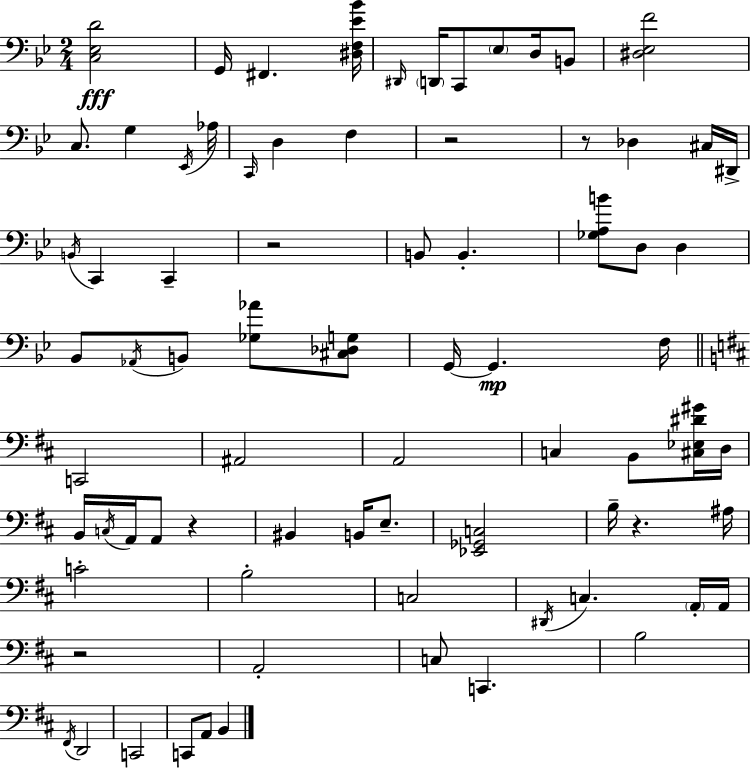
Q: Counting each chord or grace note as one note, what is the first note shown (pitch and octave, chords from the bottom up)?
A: [C3,Eb3,D4]